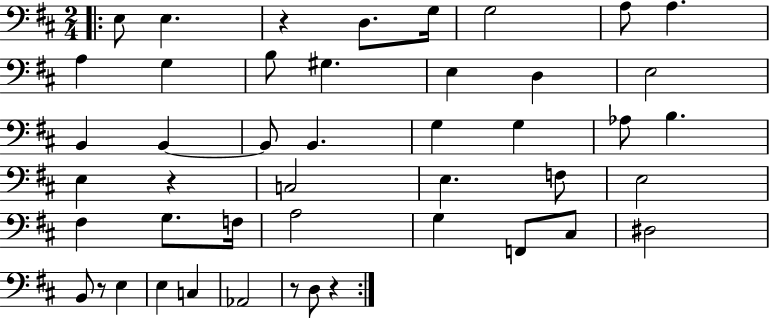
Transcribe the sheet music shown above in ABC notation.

X:1
T:
M:2/4
L:1/8
K:D clef=bass
|: E, E,3 | z2 D,3/2 G,/2 | G,4 | A, A,3 |
A,2 G,2 | B, ^G,3 | E,2 D,2 | E,4 |
B,,2 B,,2- | B,, B,,3 | G,2 G,2 | _A, B,3 |
E,2 z2 | =C,4 | E,3 =F, | E,4 |
F,2 G,3/2 =F,/2 | A,4 | G,2 =F,, C, | ^D,4 |
B,, z E,2 | E,2 =C,2 | _A,,4 | z D, z2 :|